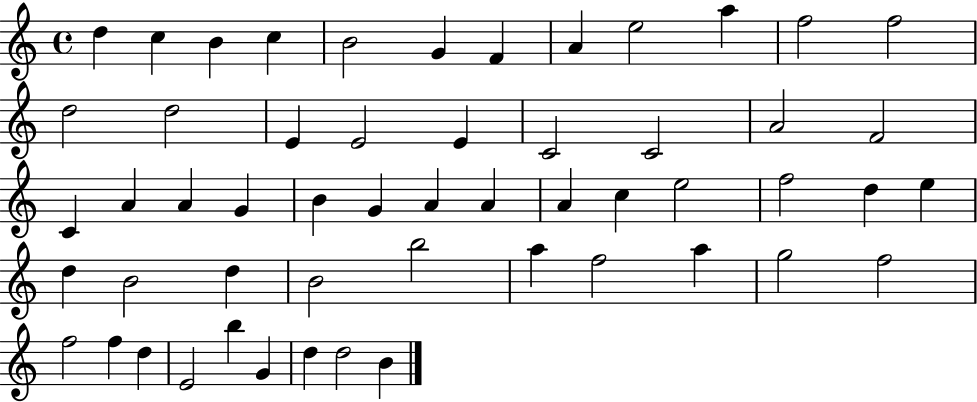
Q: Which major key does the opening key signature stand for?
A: C major